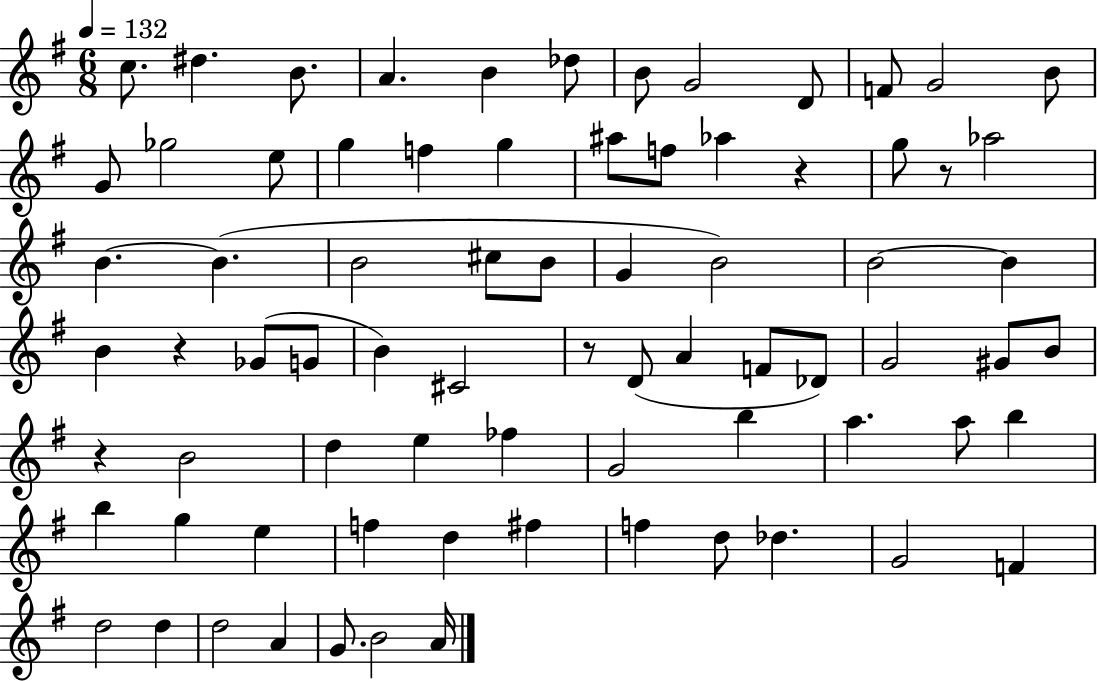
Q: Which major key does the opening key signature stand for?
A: G major